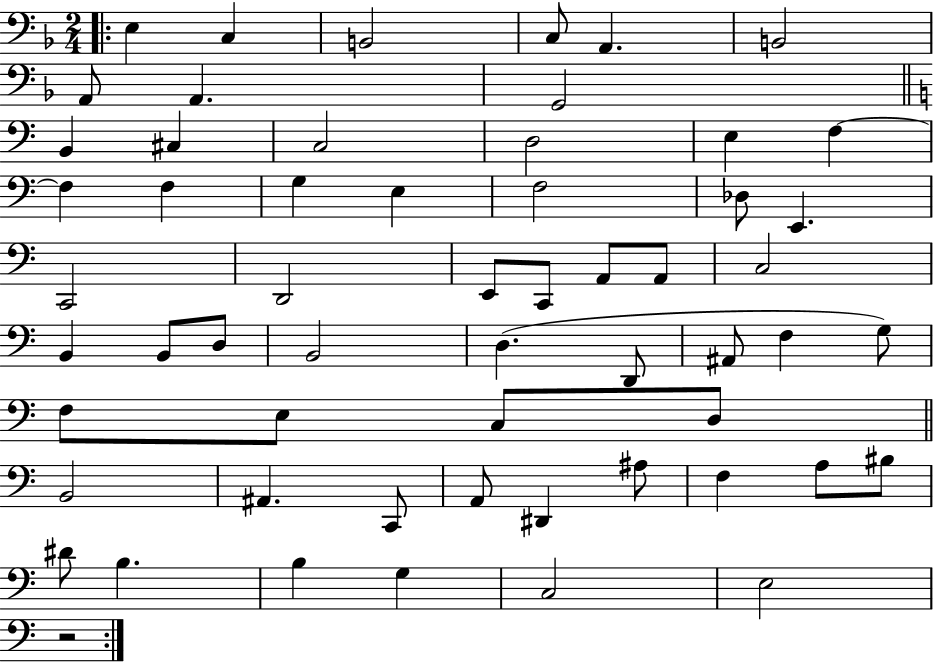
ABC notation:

X:1
T:
M:2/4
L:1/8
K:F clef=bass
|: E,2 C,2 | =B,,4 | C, A,,3 | =B,,4 |
A,, A,,3 | G,,4 ||
K:C clef=bass
B,,2 ^C,2 | C,4 | D,4 | E,2 F,2- |
F,2 F,2 | G,2 E,2 | F,4 | _D, E,,3 |
C,,4 | D,,4 | E,, C,, A,, A,, | C,4 |
B,,2 B,, D, | B,,4 | (D,3 D,, | ^A,, F,2 G,) |
F, E, C, D, ||
K:Am clef=bass
B,,4 | ^A,,3 C,, | A,, ^D,,2 ^A, | F,2 A, ^B, |
^D B,3 | B,2 G,2 | C,4 | E,4 |
z4 :|